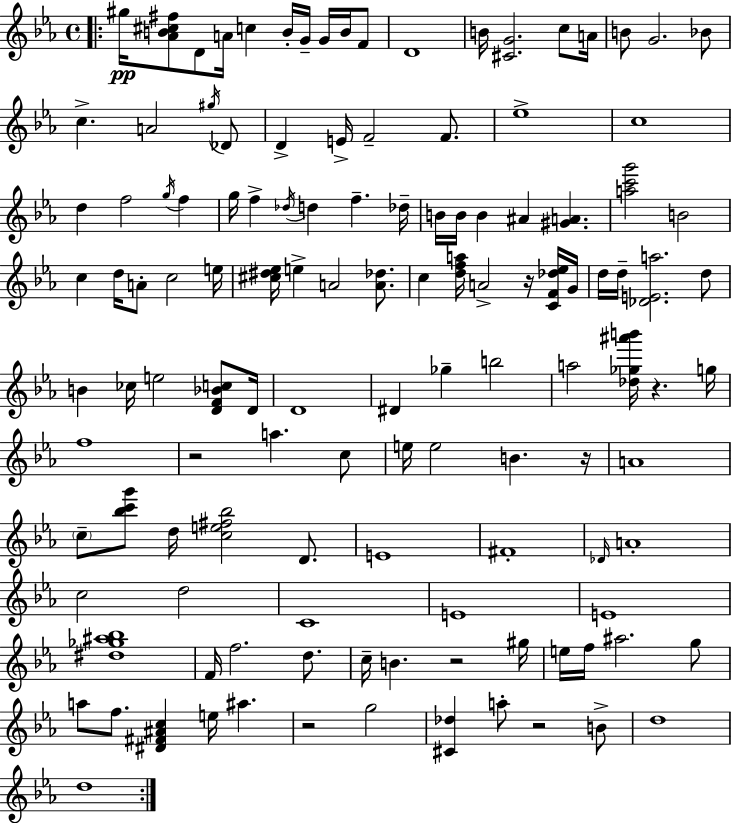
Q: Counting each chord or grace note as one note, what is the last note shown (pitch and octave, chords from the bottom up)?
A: D5